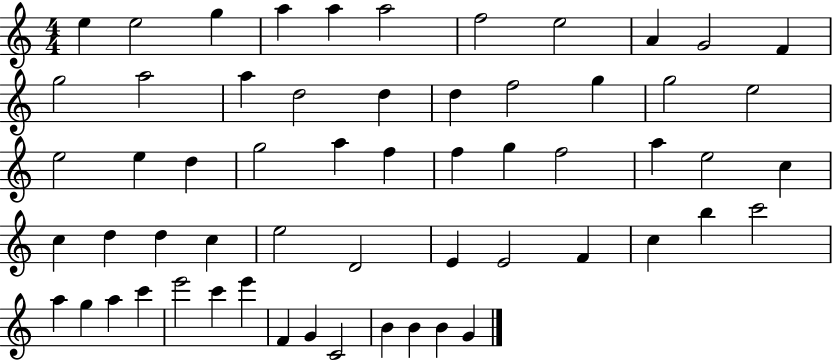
{
  \clef treble
  \numericTimeSignature
  \time 4/4
  \key c \major
  e''4 e''2 g''4 | a''4 a''4 a''2 | f''2 e''2 | a'4 g'2 f'4 | \break g''2 a''2 | a''4 d''2 d''4 | d''4 f''2 g''4 | g''2 e''2 | \break e''2 e''4 d''4 | g''2 a''4 f''4 | f''4 g''4 f''2 | a''4 e''2 c''4 | \break c''4 d''4 d''4 c''4 | e''2 d'2 | e'4 e'2 f'4 | c''4 b''4 c'''2 | \break a''4 g''4 a''4 c'''4 | e'''2 c'''4 e'''4 | f'4 g'4 c'2 | b'4 b'4 b'4 g'4 | \break \bar "|."
}